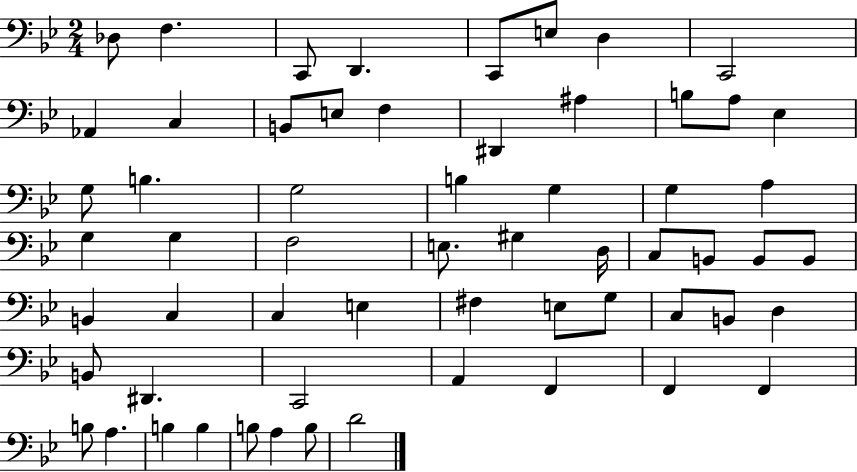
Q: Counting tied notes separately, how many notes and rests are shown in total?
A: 60